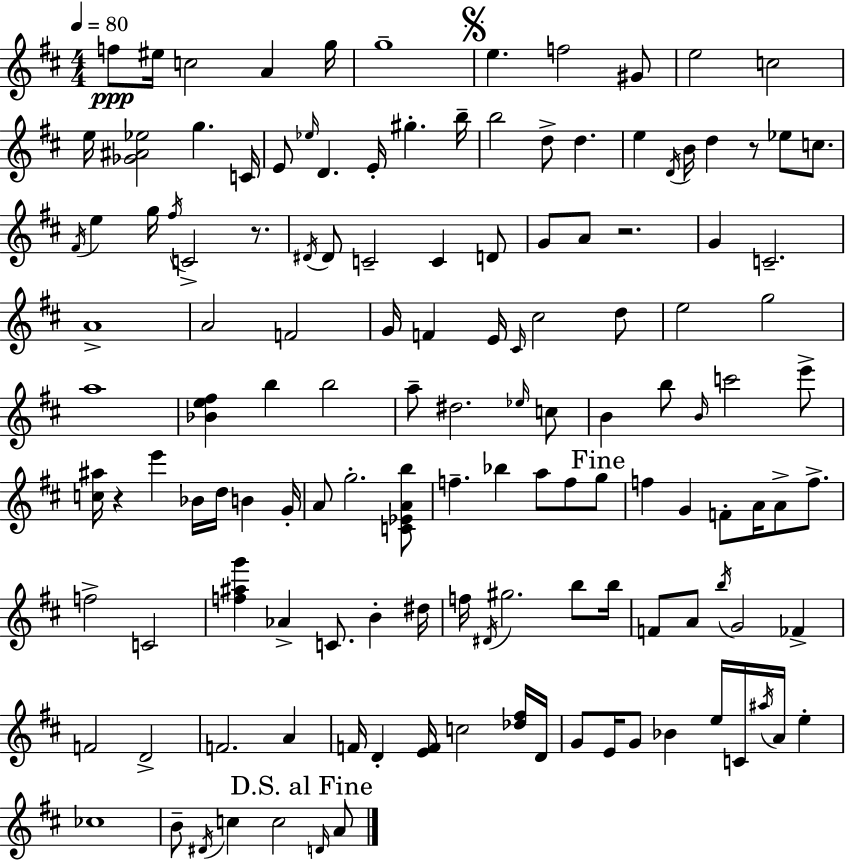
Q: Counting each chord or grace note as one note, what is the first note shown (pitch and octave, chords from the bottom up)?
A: F5